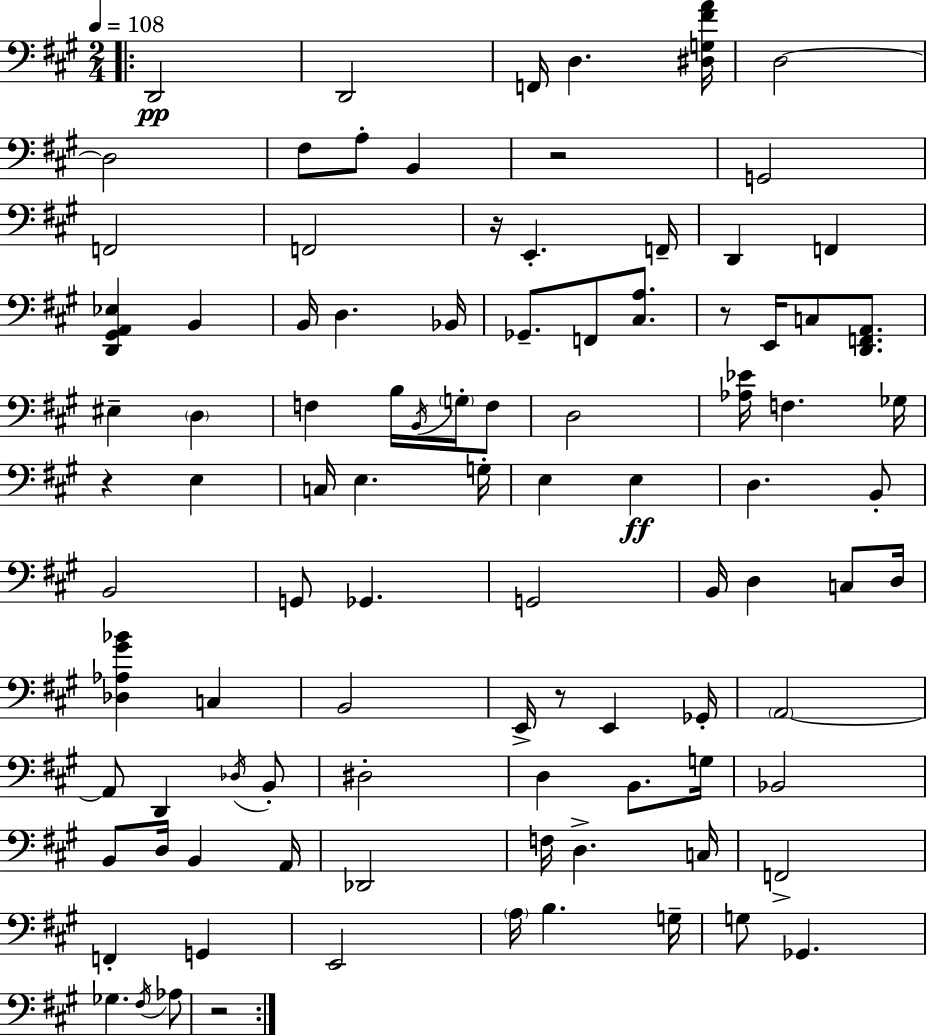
X:1
T:
M:2/4
L:1/8
Q:1/4=108
K:A clef=bass
|: !pp!D,,4 | D,,4 | =F,,/2 D,3 [^D,=G,^FA]/2 | D,4- |
D,4 | F, .A, B,,2 | z4 | =G,,4 |
=F,,4 | =F,,4 | z/2 .E,,3 !tenuto!=F,,/2 | D,,2 =F,,2 |
[D,,G,,A,,_E,]2 B,,2 | B,,/2 D,3 _B,,/2 | !tenuto!_G,,3/2 =F,, [C,A,]3/2 | z E,,/2 =C, [D,,=F,,A,,]3/2 |
!tenuto!^E,2 D,2 | =F,2 B,/2 {/B,,/2} .=G,/2 =F, | D,4 | [_A,_E]/2 =F,3 _G,/2 |
z2 E,2 | =C,/2 E,3 .=G,/2 | E,2 !ff!E,2 | D,3 .B,, |
B,,4 | =G,, _G,,3 | =G,,4 | B,,/2 D,2 =C, D,/2 |
[_D,_A,G_B]2 =C,2 | B,,4 | !accent!E,,/2 z E,,2 ._G,,/2 | A,,4- |
A,, D,,2 {/_D,/2} .B,, | .^D,4 | D,2 B,,3/2 =G,/2 | _B,,4 |
B,, D,/2 B,,2 A,,/2 | _D,,4 | =F,/2 !accent!D,3 =C,/2 | !accent!=F,,4 |
.=F,,2 =G,,2 | E,,4 | A,/2 B,3 !tenuto!=G,/2 | =G, _G,,3 |
_G,3 {/F,/2} _A, | z4 :|